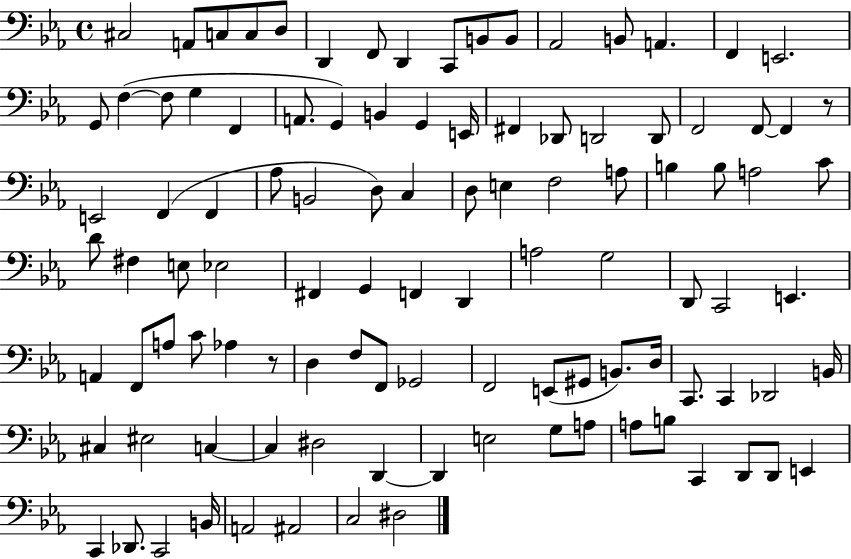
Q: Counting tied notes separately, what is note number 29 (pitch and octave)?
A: D2